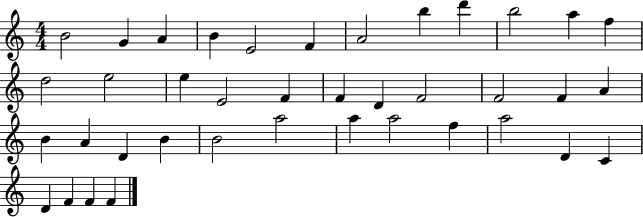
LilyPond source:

{
  \clef treble
  \numericTimeSignature
  \time 4/4
  \key c \major
  b'2 g'4 a'4 | b'4 e'2 f'4 | a'2 b''4 d'''4 | b''2 a''4 f''4 | \break d''2 e''2 | e''4 e'2 f'4 | f'4 d'4 f'2 | f'2 f'4 a'4 | \break b'4 a'4 d'4 b'4 | b'2 a''2 | a''4 a''2 f''4 | a''2 d'4 c'4 | \break d'4 f'4 f'4 f'4 | \bar "|."
}